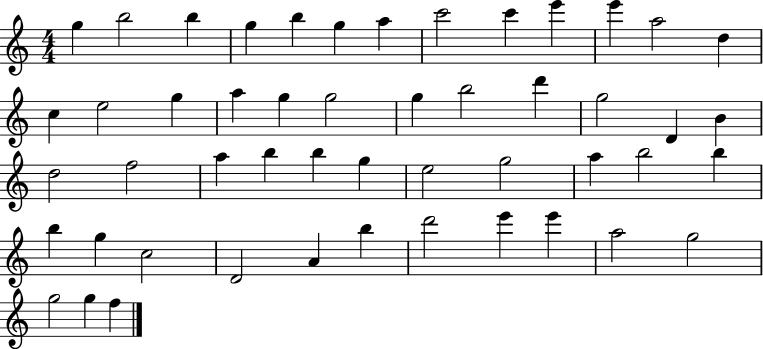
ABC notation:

X:1
T:
M:4/4
L:1/8
K:C
g2 b4 b2 | g2 b2 g2 a2 | c'4 c'2 e'2 | e'2 a4 d2 |
c2 e4 g2 | a2 g2 g4 | g2 b4 d'2 | g4 D2 B2 |
d4 f4 | a2 b2 b2 g2 | e4 g4 | a2 b4 b2 |
b2 g2 c4 | D4 A2 b2 | d'4 e'2 e'2 | a4 g4 |
g4 g2 f2 |]